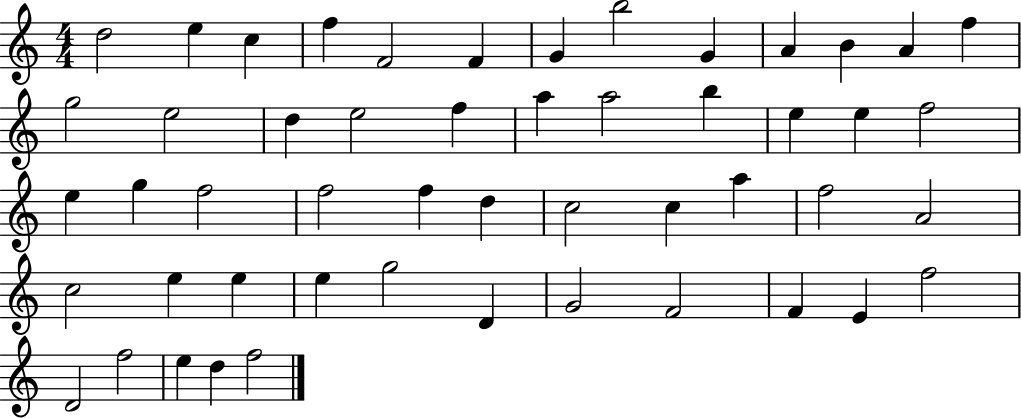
D5/h E5/q C5/q F5/q F4/h F4/q G4/q B5/h G4/q A4/q B4/q A4/q F5/q G5/h E5/h D5/q E5/h F5/q A5/q A5/h B5/q E5/q E5/q F5/h E5/q G5/q F5/h F5/h F5/q D5/q C5/h C5/q A5/q F5/h A4/h C5/h E5/q E5/q E5/q G5/h D4/q G4/h F4/h F4/q E4/q F5/h D4/h F5/h E5/q D5/q F5/h